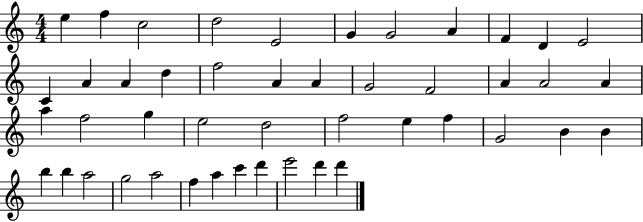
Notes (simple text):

E5/q F5/q C5/h D5/h E4/h G4/q G4/h A4/q F4/q D4/q E4/h C4/q A4/q A4/q D5/q F5/h A4/q A4/q G4/h F4/h A4/q A4/h A4/q A5/q F5/h G5/q E5/h D5/h F5/h E5/q F5/q G4/h B4/q B4/q B5/q B5/q A5/h G5/h A5/h F5/q A5/q C6/q D6/q E6/h D6/q D6/q